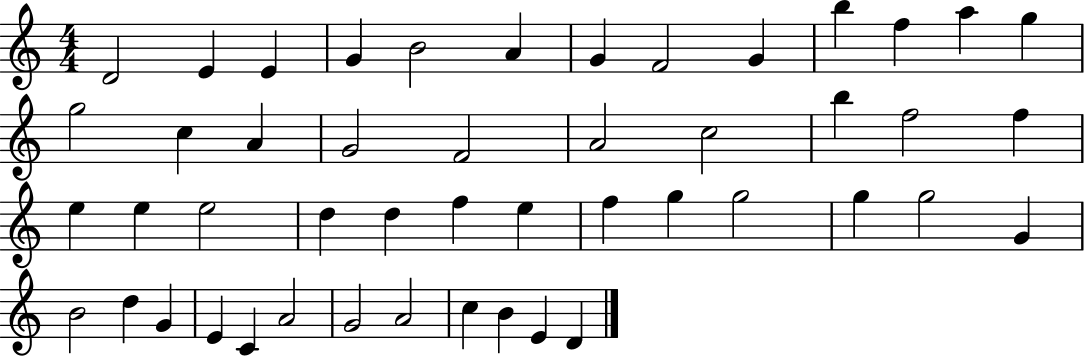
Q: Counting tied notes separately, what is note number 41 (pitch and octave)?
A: C4